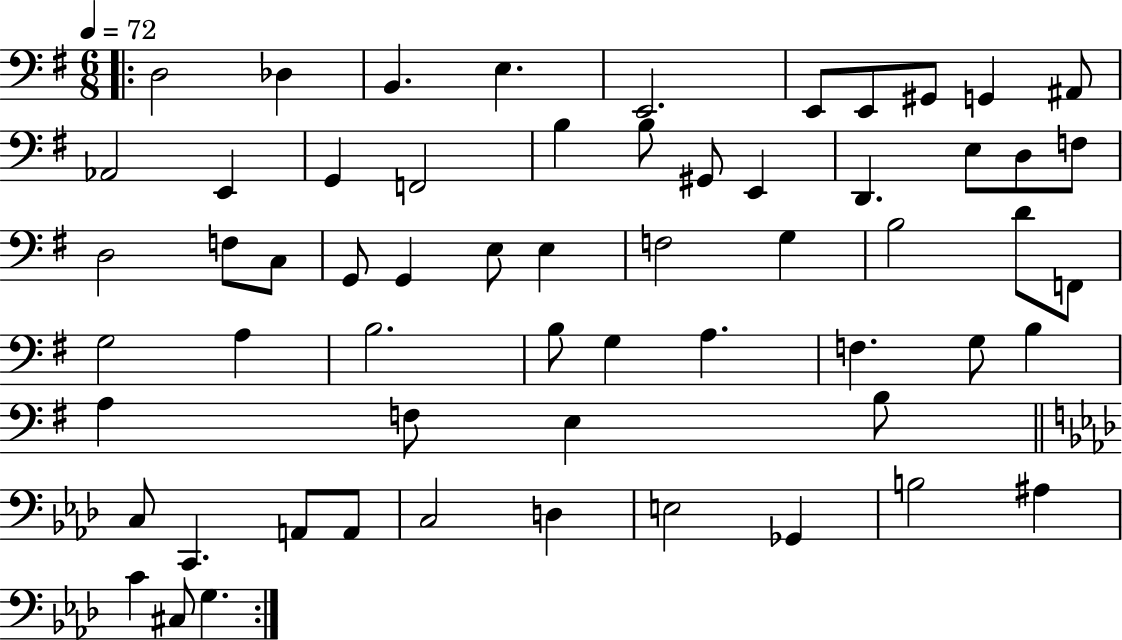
D3/h Db3/q B2/q. E3/q. E2/h. E2/e E2/e G#2/e G2/q A#2/e Ab2/h E2/q G2/q F2/h B3/q B3/e G#2/e E2/q D2/q. E3/e D3/e F3/e D3/h F3/e C3/e G2/e G2/q E3/e E3/q F3/h G3/q B3/h D4/e F2/e G3/h A3/q B3/h. B3/e G3/q A3/q. F3/q. G3/e B3/q A3/q F3/e E3/q B3/e C3/e C2/q. A2/e A2/e C3/h D3/q E3/h Gb2/q B3/h A#3/q C4/q C#3/e G3/q.